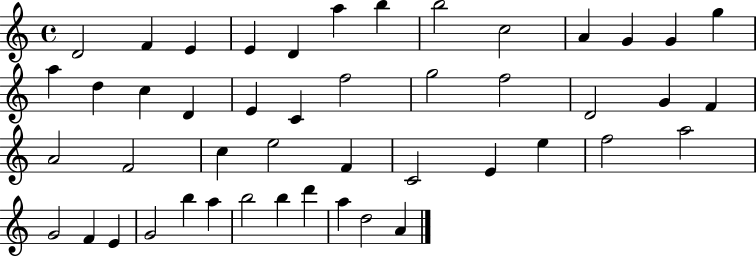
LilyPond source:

{
  \clef treble
  \time 4/4
  \defaultTimeSignature
  \key c \major
  d'2 f'4 e'4 | e'4 d'4 a''4 b''4 | b''2 c''2 | a'4 g'4 g'4 g''4 | \break a''4 d''4 c''4 d'4 | e'4 c'4 f''2 | g''2 f''2 | d'2 g'4 f'4 | \break a'2 f'2 | c''4 e''2 f'4 | c'2 e'4 e''4 | f''2 a''2 | \break g'2 f'4 e'4 | g'2 b''4 a''4 | b''2 b''4 d'''4 | a''4 d''2 a'4 | \break \bar "|."
}